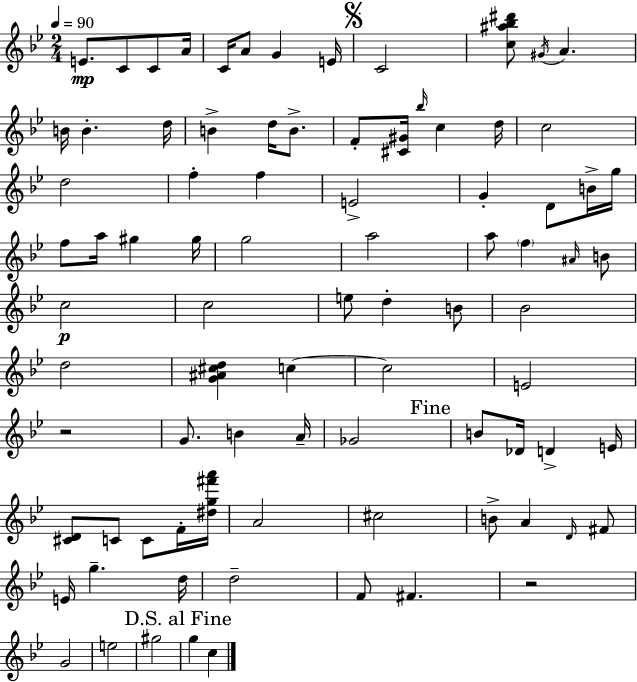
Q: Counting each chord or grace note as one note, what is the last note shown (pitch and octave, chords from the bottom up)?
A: C5